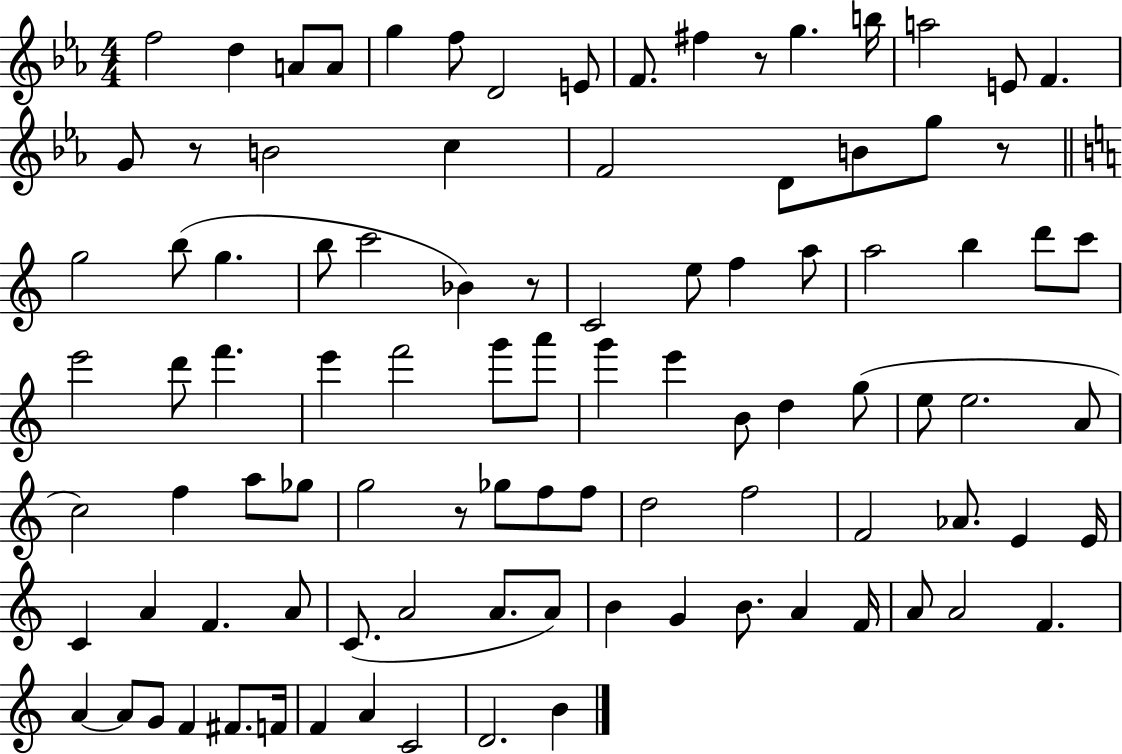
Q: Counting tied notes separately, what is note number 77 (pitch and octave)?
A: A4